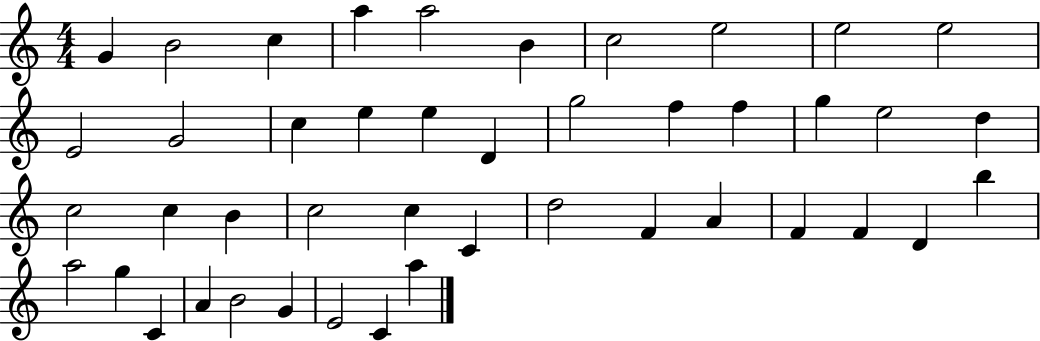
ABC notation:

X:1
T:
M:4/4
L:1/8
K:C
G2 B4 c2 | a2 a4 B2 | c4 e4 | e4 e4 |
E4 G4 | c2 e2 e2 D2 | g4 f2 f2 | g2 e4 d2 |
c4 c2 B2 | c4 c2 C2 | d4 F2 A2 | F2 F2 D2 b2 |
a4 g2 C2 | A2 B4 G2 | E4 C2 a2 |]